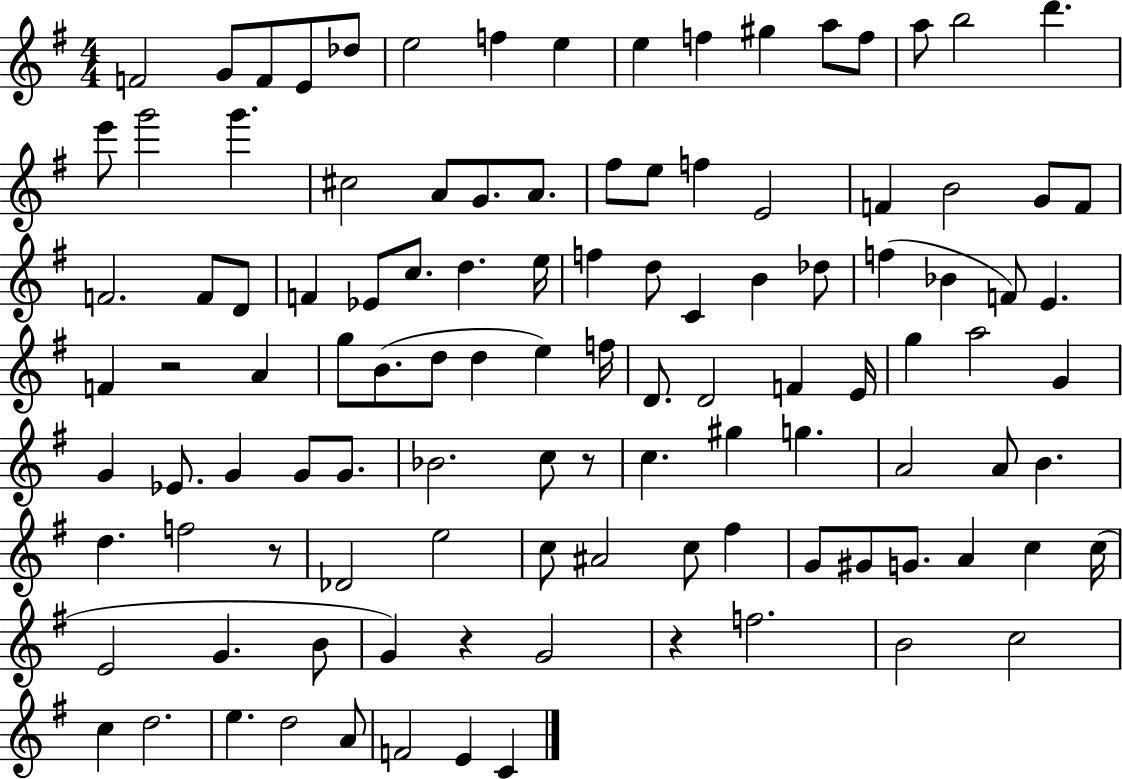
{
  \clef treble
  \numericTimeSignature
  \time 4/4
  \key g \major
  f'2 g'8 f'8 e'8 des''8 | e''2 f''4 e''4 | e''4 f''4 gis''4 a''8 f''8 | a''8 b''2 d'''4. | \break e'''8 g'''2 g'''4. | cis''2 a'8 g'8. a'8. | fis''8 e''8 f''4 e'2 | f'4 b'2 g'8 f'8 | \break f'2. f'8 d'8 | f'4 ees'8 c''8. d''4. e''16 | f''4 d''8 c'4 b'4 des''8 | f''4( bes'4 f'8) e'4. | \break f'4 r2 a'4 | g''8 b'8.( d''8 d''4 e''4) f''16 | d'8. d'2 f'4 e'16 | g''4 a''2 g'4 | \break g'4 ees'8. g'4 g'8 g'8. | bes'2. c''8 r8 | c''4. gis''4 g''4. | a'2 a'8 b'4. | \break d''4. f''2 r8 | des'2 e''2 | c''8 ais'2 c''8 fis''4 | g'8 gis'8 g'8. a'4 c''4 c''16( | \break e'2 g'4. b'8 | g'4) r4 g'2 | r4 f''2. | b'2 c''2 | \break c''4 d''2. | e''4. d''2 a'8 | f'2 e'4 c'4 | \bar "|."
}